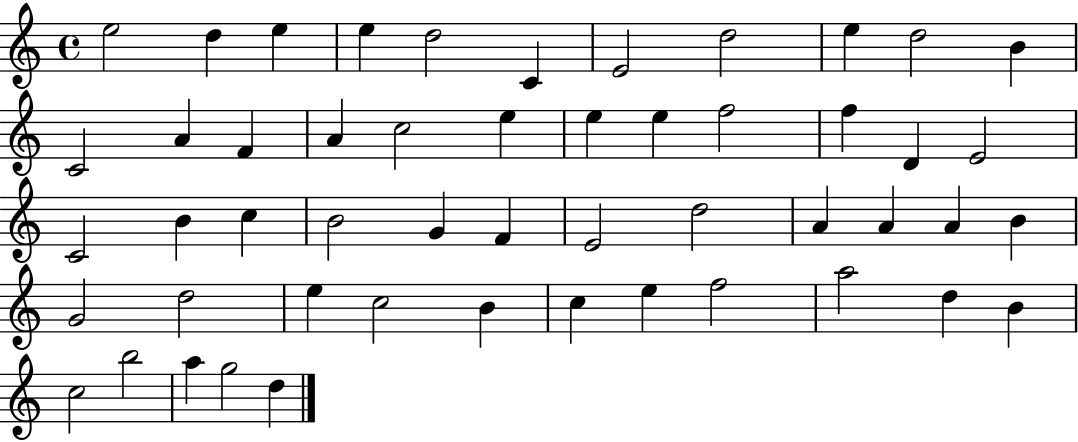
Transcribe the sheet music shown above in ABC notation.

X:1
T:
M:C
L:1/8
K:C
e4 d2 e2 | e2 d4 C2 | E4 d4 | e2 d4 B2 |
C4 A2 F2 | A2 c4 e2 | e2 e2 f4 | f2 D2 E4 |
C4 B2 c2 | B4 G2 F2 | E4 d4 | A2 A2 A2 B2 |
G4 d4 | e2 c4 B2 | c2 e2 f4 | a4 d2 B2 |
c4 b4 | a2 g4 d2 |]